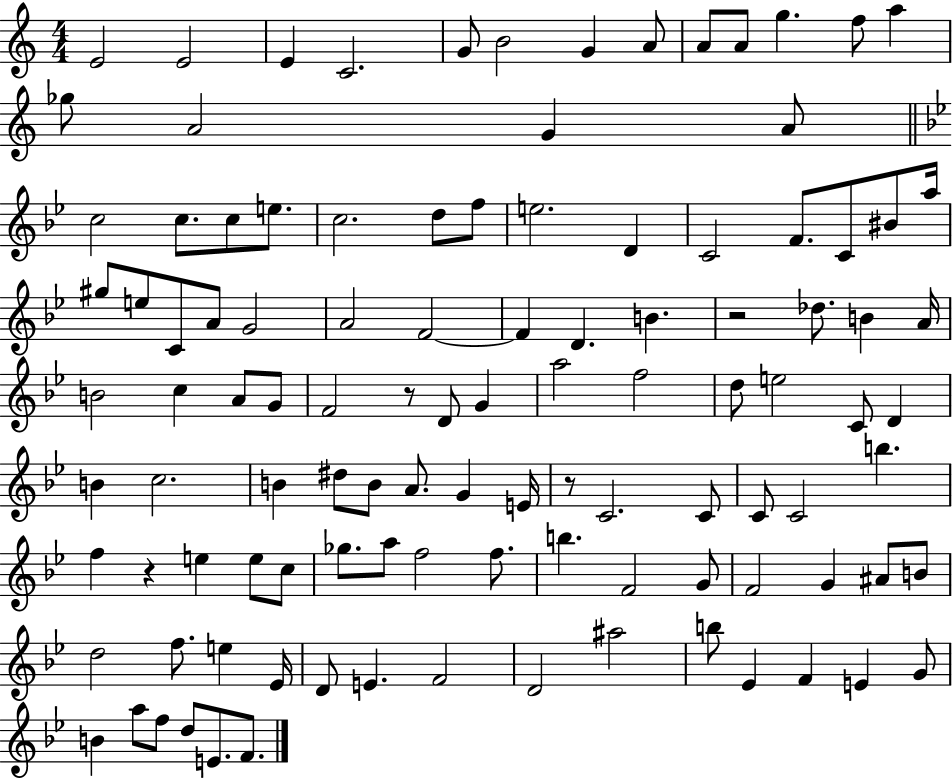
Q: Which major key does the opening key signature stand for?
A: C major